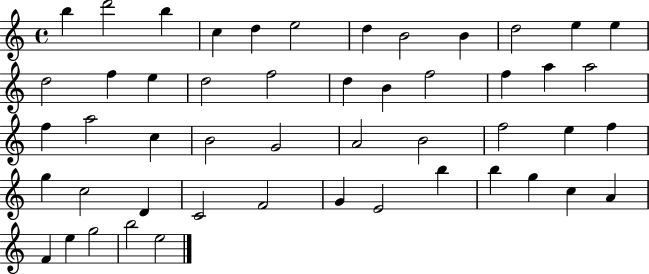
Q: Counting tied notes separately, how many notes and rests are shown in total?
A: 50